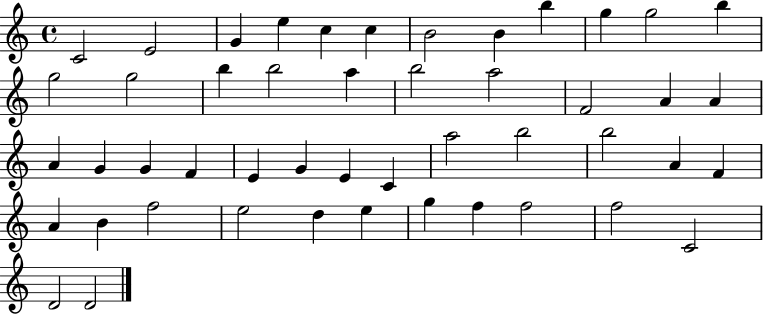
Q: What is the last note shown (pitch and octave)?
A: D4